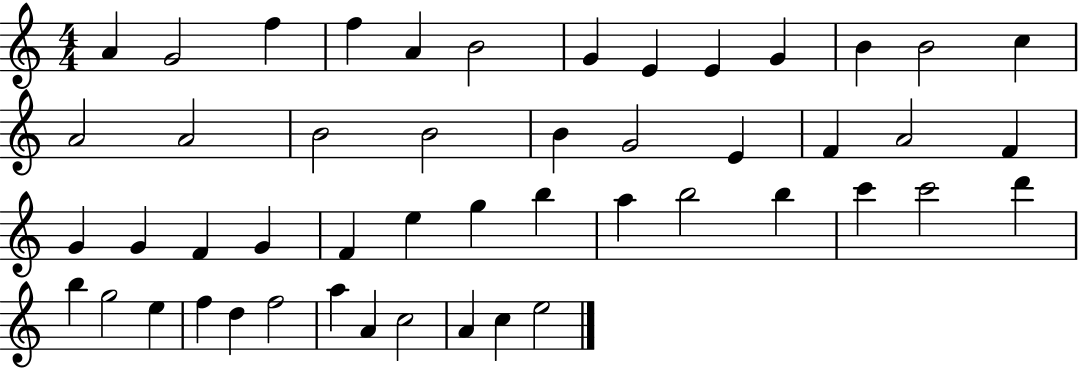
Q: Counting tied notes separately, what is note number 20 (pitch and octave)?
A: E4